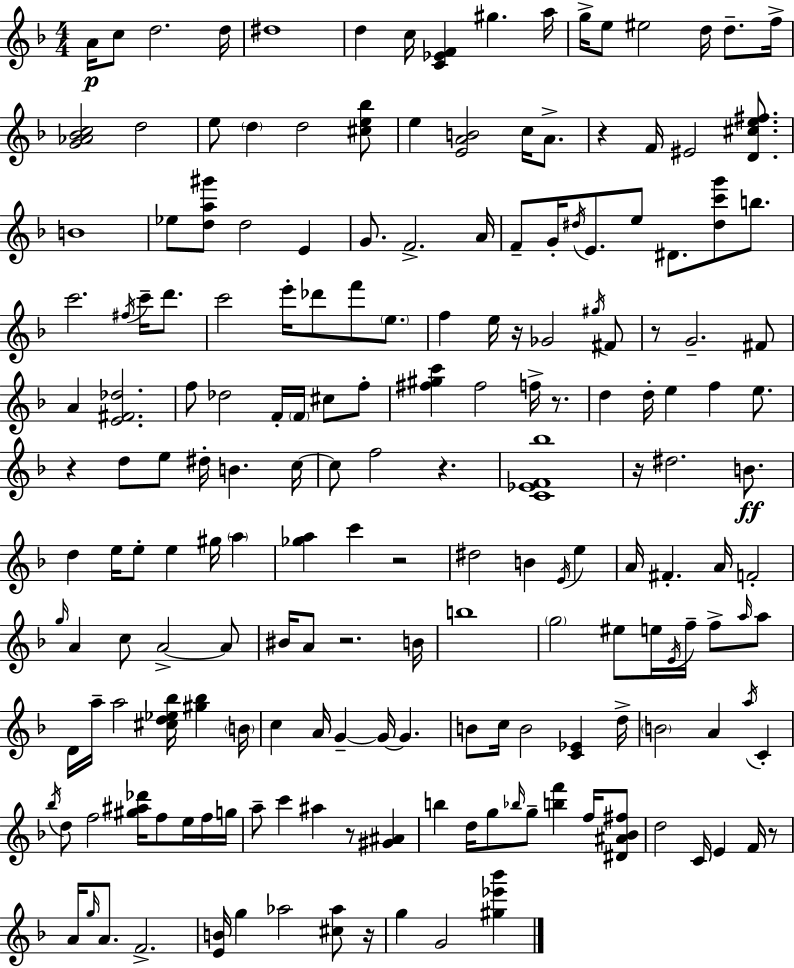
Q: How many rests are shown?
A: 12